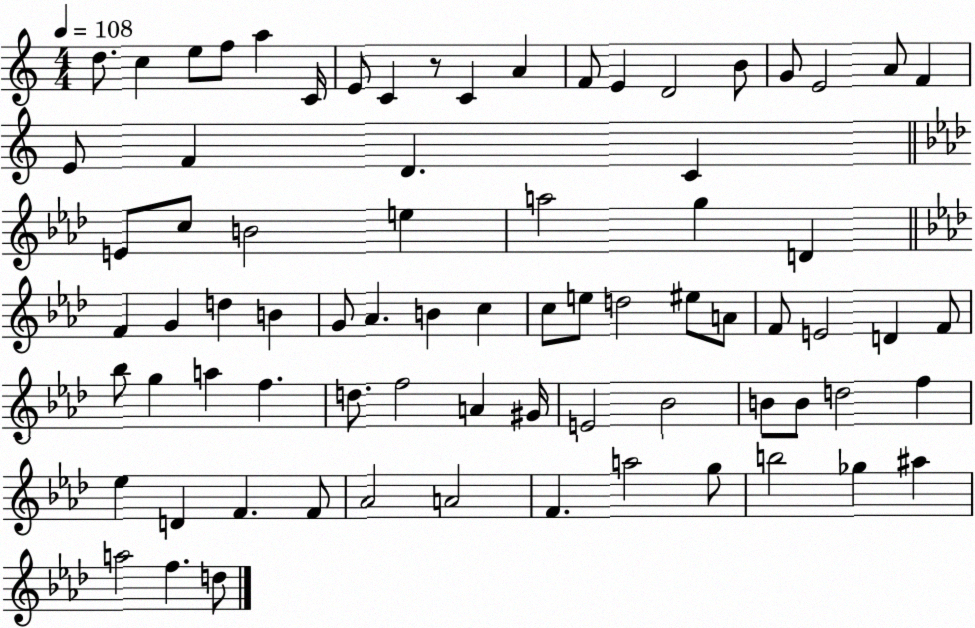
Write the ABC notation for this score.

X:1
T:
M:4/4
L:1/8
Q:1/4=108
K:C
d3/2 c2 e f a2 C/2 | E C2 z C2 A2 | F E2 D4 B | G E4 A F2 |
E F2 D3 C2 ||
K:Ab
=E c =B4 =e2 | =a4 g2 =D2 ||
K:Ab
F2 G2 =d2 =B2 | G A3 =B2 c2 | c =e =d4 ^e =A | F =E4 =D2 F |
b g2 =a2 f3 | =d3/2 f4 =A2 ^G/2 | =E4 B4 | =B =B =d4 f2 |
e2 =D2 F3 F | A4 =A4 | F3 =a4 g | =b4 _g2 ^a2 |
=a4 f3 =d |]